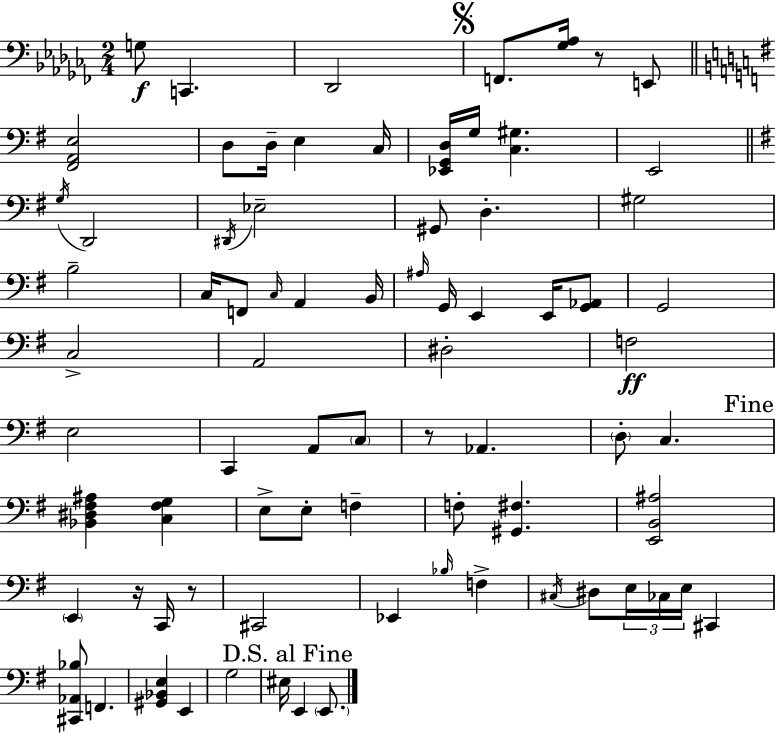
{
  \clef bass
  \numericTimeSignature
  \time 2/4
  \key aes \minor
  g8\f c,4. | des,2 | \mark \markup { \musicglyph "scripts.segno" } f,8. <ges aes>16 r8 e,8 | \bar "||" \break \key g \major <fis, a, e>2 | d8 d16-- e4 c16 | <ees, g, d>16 g16 <c gis>4. | e,2 | \break \bar "||" \break \key g \major \acciaccatura { g16 } d,2 | \acciaccatura { dis,16 } ees2-- | gis,8 d4.-. | gis2 | \break b2-- | c16 f,8 \grace { c16 } a,4 b,16 | \grace { ais16 } g,16 e,4 e,16 <g, aes,>8 | g,2 | \break c2-> | a,2 | dis2-. | f2\ff | \break e2 | c,4 a,8 \parenthesize c8 | r8 aes,4. | \parenthesize d8-. c4. | \break \once \override Score.RehearsalMark.break-visibility = #begin-of-line-invisible \once \override Score.RehearsalMark.self-alignment-X = #RIGHT \mark "Fine" <bes, dis fis ais>4 <c fis g>4 | e8-> e8-. f4-- | f8-. <gis, fis>4. | <e, b, ais>2 | \break \parenthesize e,4 r16 c,16 r8 | cis,2 | ees,4 \grace { bes16 } f4-> | \acciaccatura { cis16 } dis8 \tuplet 3/2 { e16 ces16 e16 } cis,4 | \break <cis, aes, bes>8 f,4. | <gis, bes, e>4 e,4 | g2 | eis16 e,4 \parenthesize e,8. | \break \once \override Score.RehearsalMark.break-visibility = #begin-of-line-invisible \once \override Score.RehearsalMark.self-alignment-X = #RIGHT \mark "D.S. al Fine" \bar "|."
}